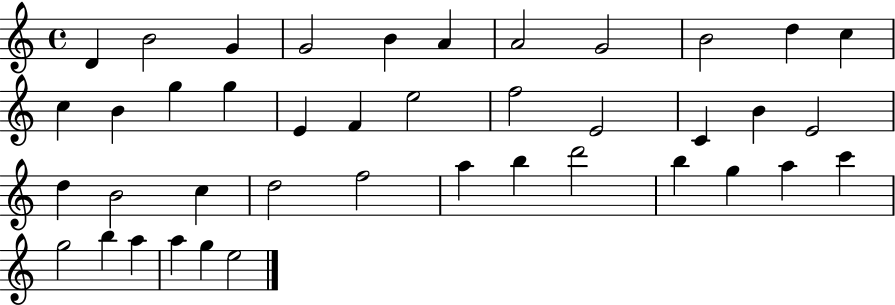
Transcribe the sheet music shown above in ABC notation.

X:1
T:
M:C
L:1/8
K:C
D2 B4 G2 | G4 B2 A2 | A4 G4 | B4 d2 c2 |
c2 B2 g2 g2 | E2 F2 e4 | f4 E4 | C2 B2 E4 |
d2 B4 c2 | d4 f4 | a2 b2 d'4 | b2 g2 a2 c'2 |
g4 b2 a2 | a2 g2 e4 |]